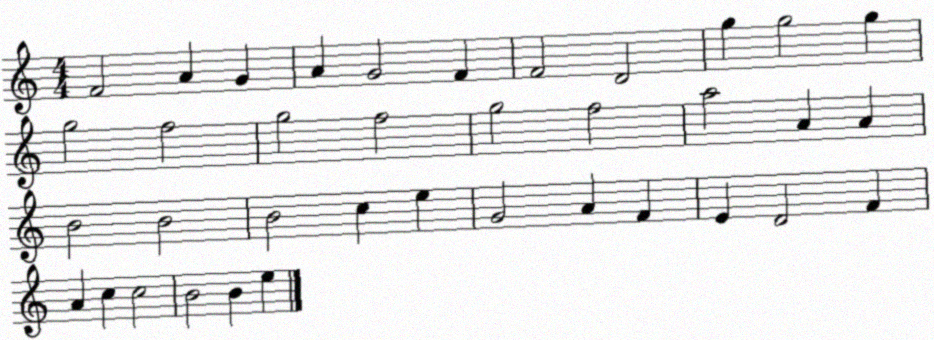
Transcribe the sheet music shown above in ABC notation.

X:1
T:
M:4/4
L:1/8
K:C
F4 A2 G2 | A2 G4 F2 | F4 D4 | g2 g4 g2 |
g4 f4 | g4 f4 | g4 f4 | a4 A2 A2 |
B4 B4 | B4 c2 e2 | G4 A2 F2 | E2 D4 F2 |
A2 c2 c4 | B4 B2 e2 |]